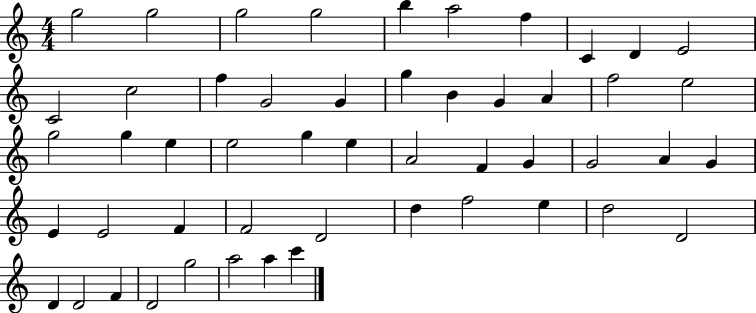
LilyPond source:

{
  \clef treble
  \numericTimeSignature
  \time 4/4
  \key c \major
  g''2 g''2 | g''2 g''2 | b''4 a''2 f''4 | c'4 d'4 e'2 | \break c'2 c''2 | f''4 g'2 g'4 | g''4 b'4 g'4 a'4 | f''2 e''2 | \break g''2 g''4 e''4 | e''2 g''4 e''4 | a'2 f'4 g'4 | g'2 a'4 g'4 | \break e'4 e'2 f'4 | f'2 d'2 | d''4 f''2 e''4 | d''2 d'2 | \break d'4 d'2 f'4 | d'2 g''2 | a''2 a''4 c'''4 | \bar "|."
}